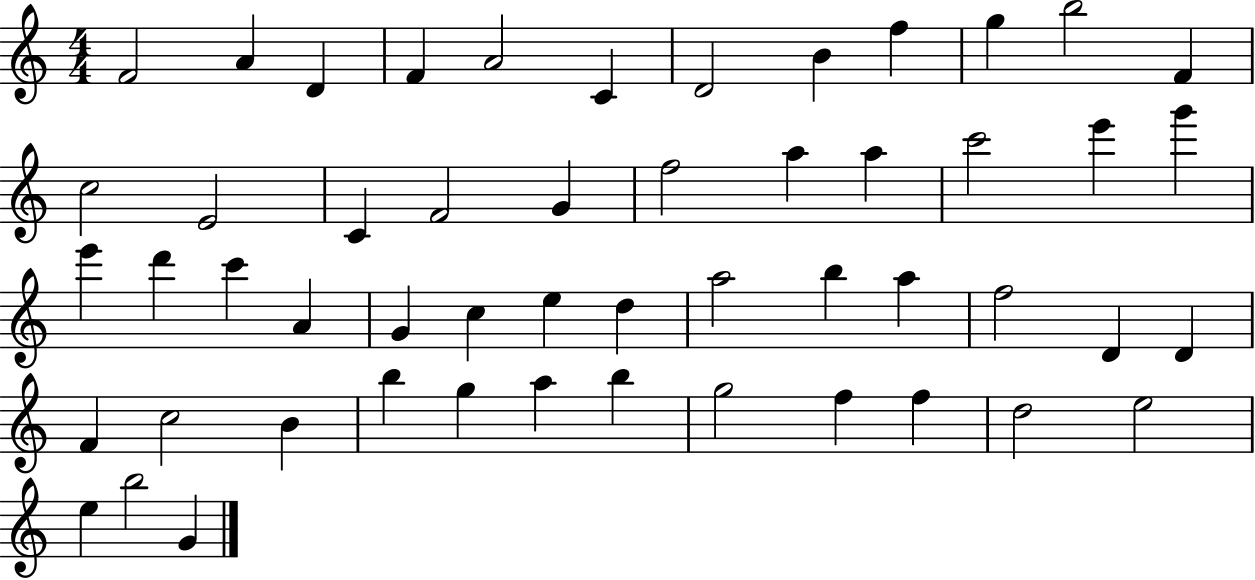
{
  \clef treble
  \numericTimeSignature
  \time 4/4
  \key c \major
  f'2 a'4 d'4 | f'4 a'2 c'4 | d'2 b'4 f''4 | g''4 b''2 f'4 | \break c''2 e'2 | c'4 f'2 g'4 | f''2 a''4 a''4 | c'''2 e'''4 g'''4 | \break e'''4 d'''4 c'''4 a'4 | g'4 c''4 e''4 d''4 | a''2 b''4 a''4 | f''2 d'4 d'4 | \break f'4 c''2 b'4 | b''4 g''4 a''4 b''4 | g''2 f''4 f''4 | d''2 e''2 | \break e''4 b''2 g'4 | \bar "|."
}